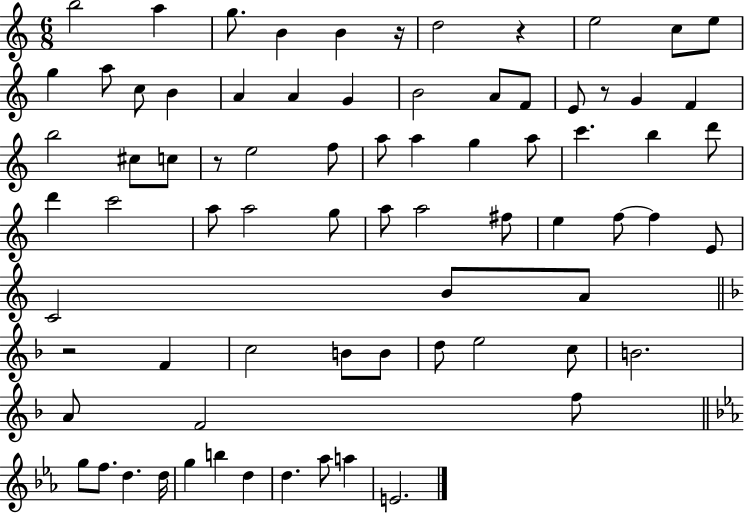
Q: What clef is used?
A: treble